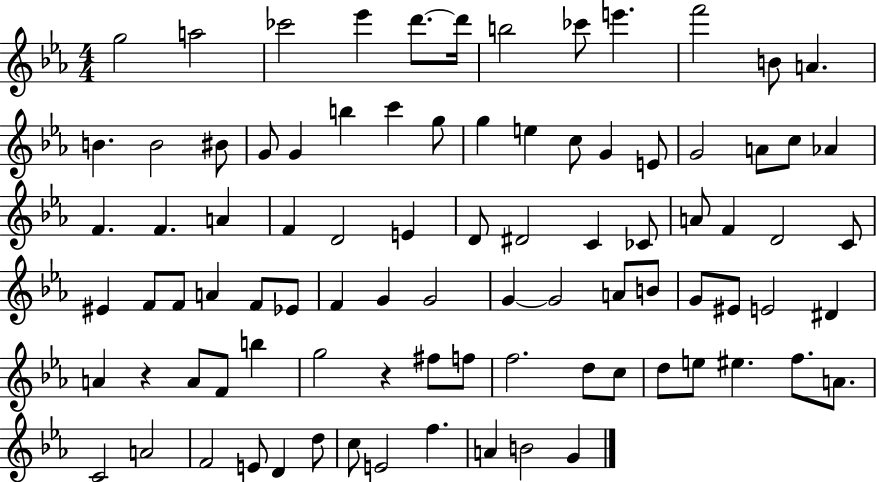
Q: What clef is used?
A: treble